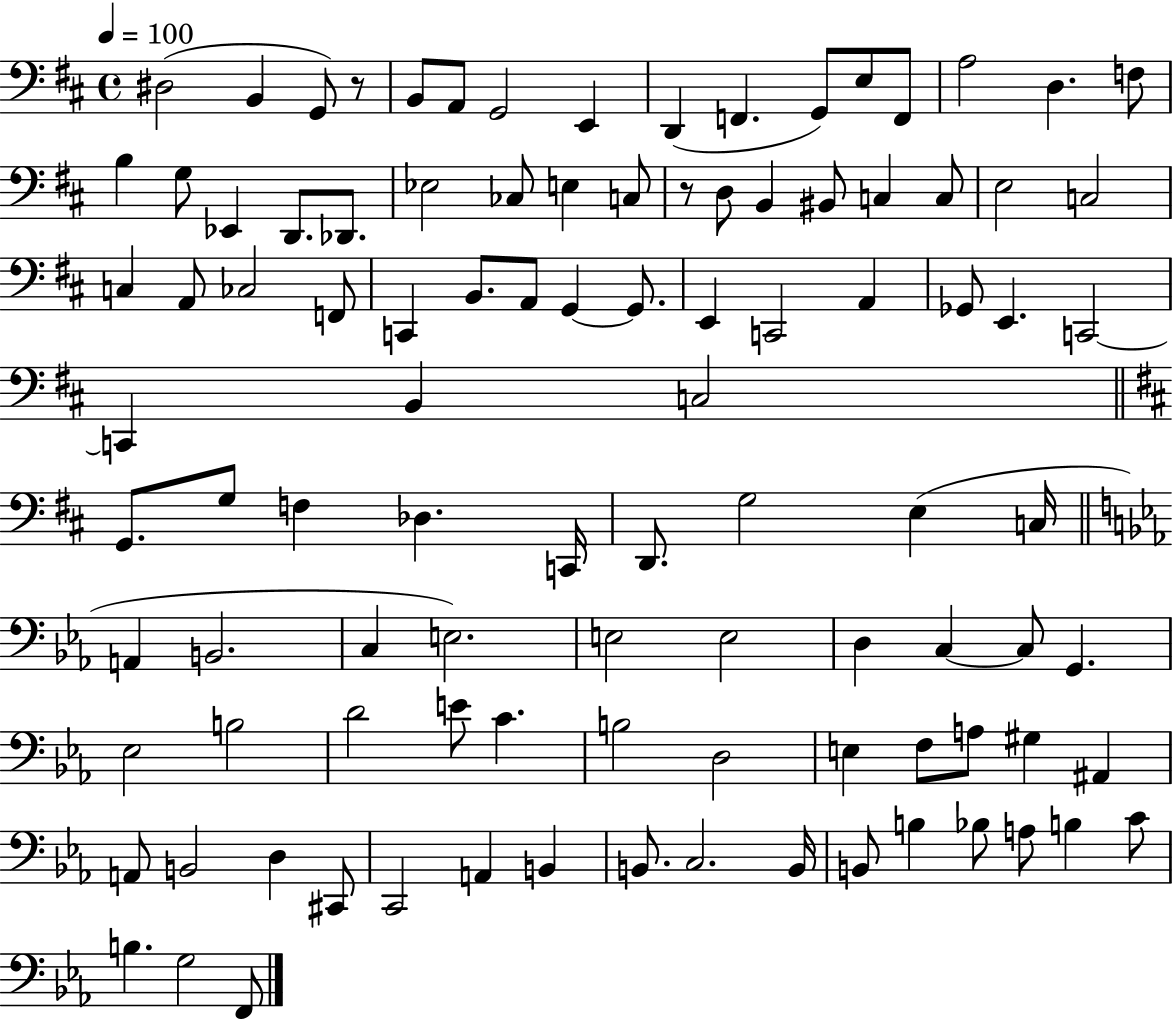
{
  \clef bass
  \time 4/4
  \defaultTimeSignature
  \key d \major
  \tempo 4 = 100
  dis2( b,4 g,8) r8 | b,8 a,8 g,2 e,4 | d,4( f,4. g,8) e8 f,8 | a2 d4. f8 | \break b4 g8 ees,4 d,8. des,8. | ees2 ces8 e4 c8 | r8 d8 b,4 bis,8 c4 c8 | e2 c2 | \break c4 a,8 ces2 f,8 | c,4 b,8. a,8 g,4~ g,8. | e,4 c,2 a,4 | ges,8 e,4. c,2~ | \break c,4 b,4 c2 | \bar "||" \break \key d \major g,8. g8 f4 des4. c,16 | d,8. g2 e4( c16 | \bar "||" \break \key c \minor a,4 b,2. | c4 e2.) | e2 e2 | d4 c4~ c8 g,4. | \break ees2 b2 | d'2 e'8 c'4. | b2 d2 | e4 f8 a8 gis4 ais,4 | \break a,8 b,2 d4 cis,8 | c,2 a,4 b,4 | b,8. c2. b,16 | b,8 b4 bes8 a8 b4 c'8 | \break b4. g2 f,8 | \bar "|."
}